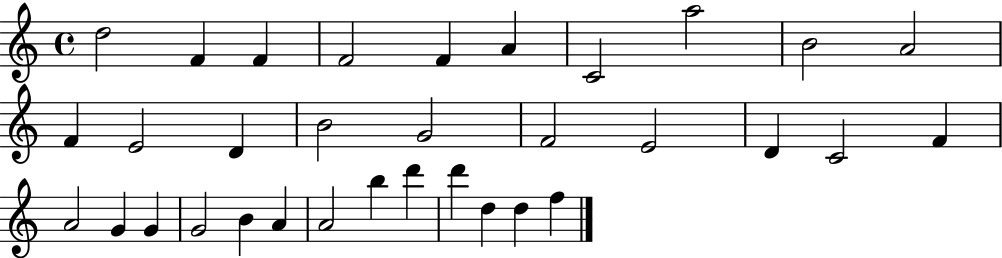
{
  \clef treble
  \time 4/4
  \defaultTimeSignature
  \key c \major
  d''2 f'4 f'4 | f'2 f'4 a'4 | c'2 a''2 | b'2 a'2 | \break f'4 e'2 d'4 | b'2 g'2 | f'2 e'2 | d'4 c'2 f'4 | \break a'2 g'4 g'4 | g'2 b'4 a'4 | a'2 b''4 d'''4 | d'''4 d''4 d''4 f''4 | \break \bar "|."
}